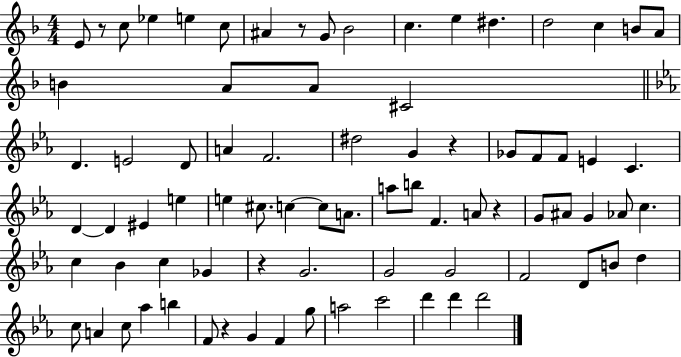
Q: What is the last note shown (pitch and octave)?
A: D6